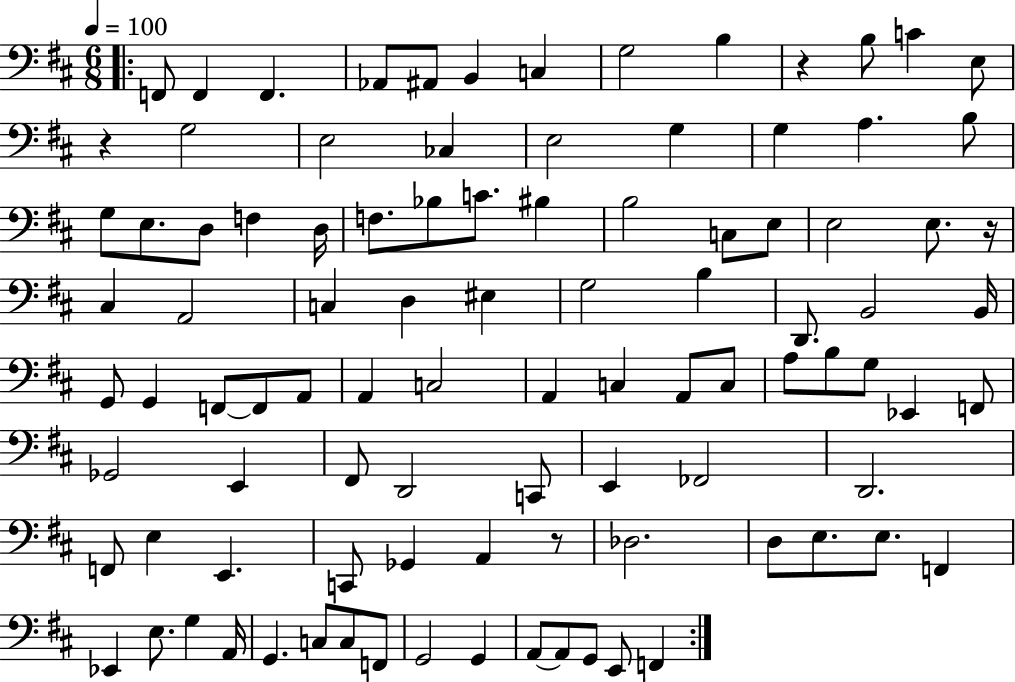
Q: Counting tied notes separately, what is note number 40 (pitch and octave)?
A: G3